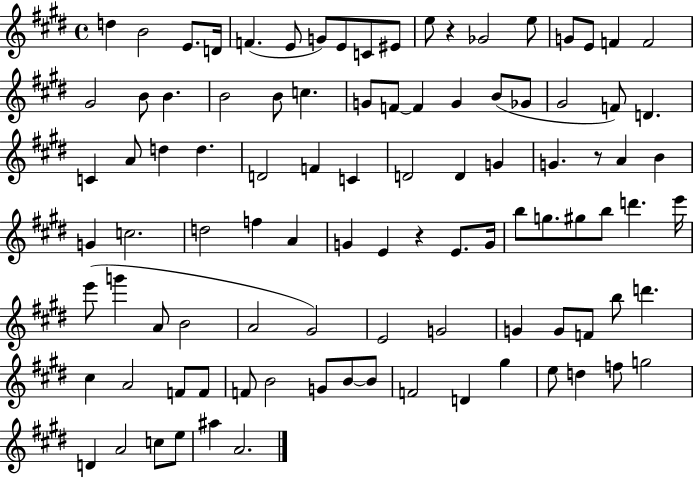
D5/q B4/h E4/e. D4/s F4/q. E4/e G4/e E4/e C4/e E#4/e E5/e R/q Gb4/h E5/e G4/e E4/e F4/q F4/h G#4/h B4/e B4/q. B4/h B4/e C5/q. G4/e F4/e F4/q G4/q B4/e Gb4/e G#4/h F4/e D4/q. C4/q A4/e D5/q D5/q. D4/h F4/q C4/q D4/h D4/q G4/q G4/q. R/e A4/q B4/q G4/q C5/h. D5/h F5/q A4/q G4/q E4/q R/q E4/e. G4/s B5/e G5/e. G#5/e B5/e D6/q. E6/s E6/e G6/q A4/e B4/h A4/h G#4/h E4/h G4/h G4/q G4/e F4/e B5/e D6/q. C#5/q A4/h F4/e F4/e F4/e B4/h G4/e B4/e B4/e F4/h D4/q G#5/q E5/e D5/q F5/e G5/h D4/q A4/h C5/e E5/e A#5/q A4/h.